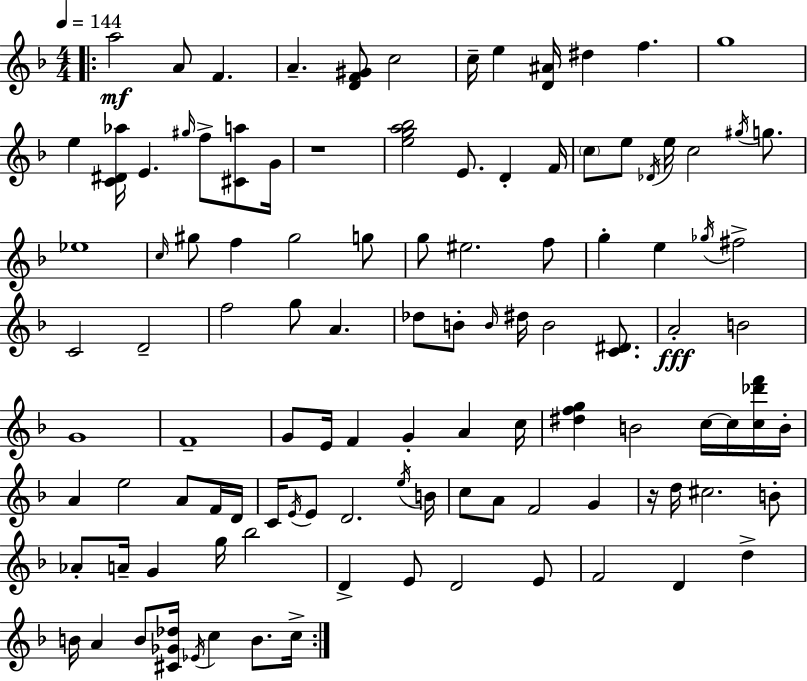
X:1
T:
M:4/4
L:1/8
Q:1/4=144
K:F
|: !mf!a4 A F3 | !tenuto!A3 [DF^G] c4 | !tenuto!c/2 e2 [D^A]/2 ^d2 f3 | g8 |
e2 [C^D_a]/2 E3 {^g/2} !accent!f [^C=a] =G/2 | z8 | [egab]4 E3/2 .D2 F/2 | c e {/_D/2} e/2 c4 {/^g/2} =g3/2 |
_e8 | {c/2} ^g f2 ^g4 =g | g ^e6 f | .g2 e2 {/_g/2} !accent!^f4 |
C4 !tenuto!D4 | f4 g A3 | _d .=B {=B/2} ^d/2 =B4 [C^D]3/2 | !fff!.A4 =B4 |
G8 | !tenuto!F8 | G E/2 F2 .G2 A2 c/2 | [^dfg]2 =B4 c/2- c/2 [c_d'f']/2 .=B/2 |
A2 e4 A F/2 D/2 | C/2 {/E/2} E D6 {/e/2} =B/2 | c A F4 G2 | z/2 d/2 ^c6 .=B |
._A !tenuto!=A/2 G2 g/2 b4 | !accent!D2 E D4 E | F4 D2 !accent!d2 | =B/2 A2 =B [^C_G_d]/2 {/_E/2} =c2 =B3/2 !accent!=c/2 :|